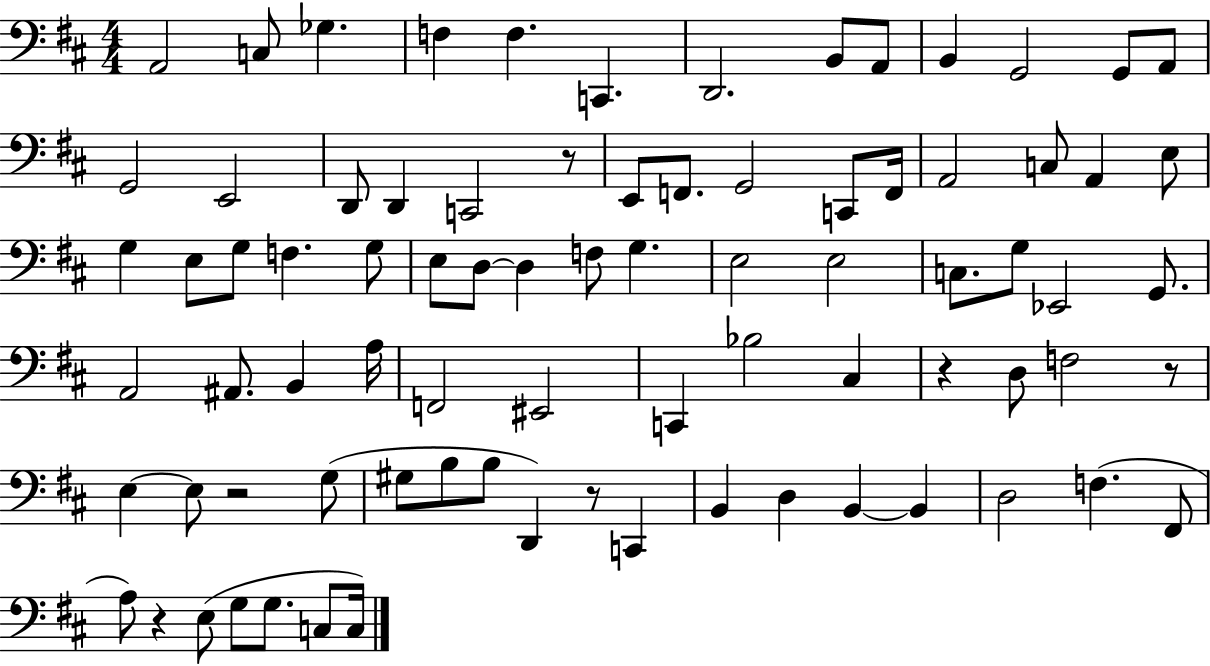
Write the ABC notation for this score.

X:1
T:
M:4/4
L:1/8
K:D clef=bass
A,,4 =C, _G,3 | =F,2 =F,3 =C,,3 | D,,6 B,, A,, | B,,2 G,,4 G,, A,, |
G,,4 E,,4 | D,, D,,2 =C,,4 z | E,, =F,,3/2 G,,4 =C,, =F,,/2 | A,,4 =C, A,,2 E, |
G,2 E, G, =F,3 G, | E, D,- D,2 =F, G,3 | E,4 E,4 | =C,3/2 G, _E,,4 G,,3/2 |
A,,4 ^A,,3/2 B,,2 =A,/2 | =F,,4 ^E,,4 | =C,,2 _B,4 ^C,2 | z2 D, =F,4 z |
E,2- E, z4 (G, | ^G, B, B, D,,2) z =C,,2 | B,,2 D,2 B,,2- B,,2 | D,4 (=F,3 ^F,, |
A,) z2 (E, G, G,3/2 =C, =C,/2) |]